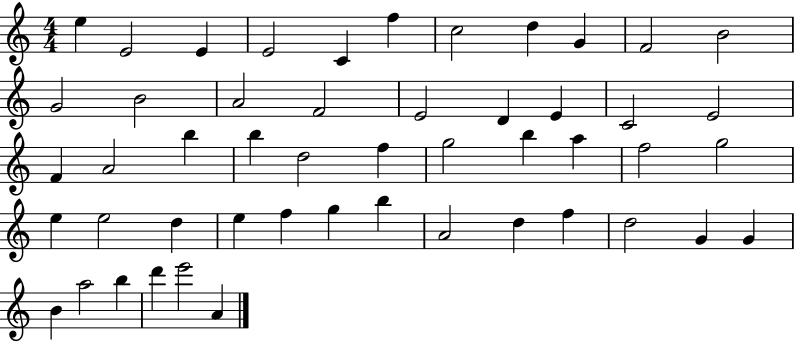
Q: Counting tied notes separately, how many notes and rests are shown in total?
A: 50